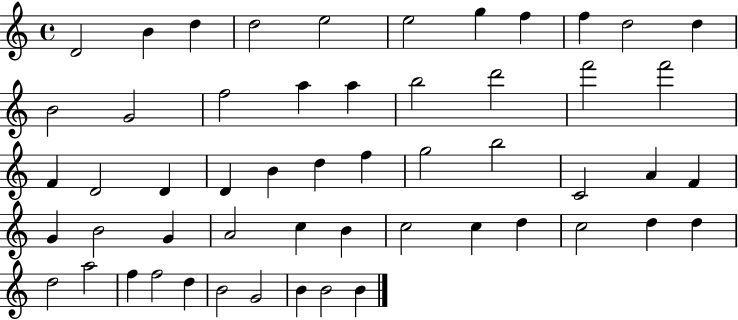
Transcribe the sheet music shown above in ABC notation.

X:1
T:
M:C
L:1/8
K:C
D4 B2 d2 | d4 e4 | e4 g2 f2 | f2 d4 d2 |
B4 G4 | f4 a2 a2 | b4 d'4 | f'4 f'4 |
F2 D4 D2 | D2 B2 d2 f2 | g4 b4 | C4 A2 F2 |
G2 B4 G2 | A4 c2 B2 | c4 c2 d2 | c4 d2 d2 |
d4 a4 | f2 f4 d2 | B4 G4 | B2 B4 B2 |]